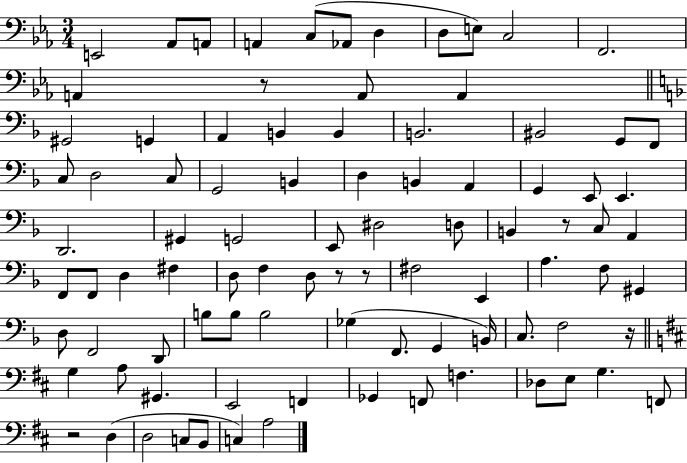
E2/h Ab2/e A2/e A2/q C3/e Ab2/e D3/q D3/e E3/e C3/h F2/h. A2/q R/e A2/e A2/q G#2/h G2/q A2/q B2/q B2/q B2/h. B#2/h G2/e F2/e C3/e D3/h C3/e G2/h B2/q D3/q B2/q A2/q G2/q E2/e E2/q. D2/h. G#2/q G2/h E2/e D#3/h D3/e B2/q R/e C3/e A2/q F2/e F2/e D3/q F#3/q D3/e F3/q D3/e R/e R/e F#3/h E2/q A3/q. F3/e G#2/q D3/e F2/h D2/e B3/e B3/e B3/h Gb3/q F2/e. G2/q B2/s C3/e. F3/h R/s G3/q A3/e G#2/q. E2/h F2/q Gb2/q F2/e F3/q. Db3/e E3/e G3/q. F2/e R/h D3/q D3/h C3/e B2/e C3/q A3/h